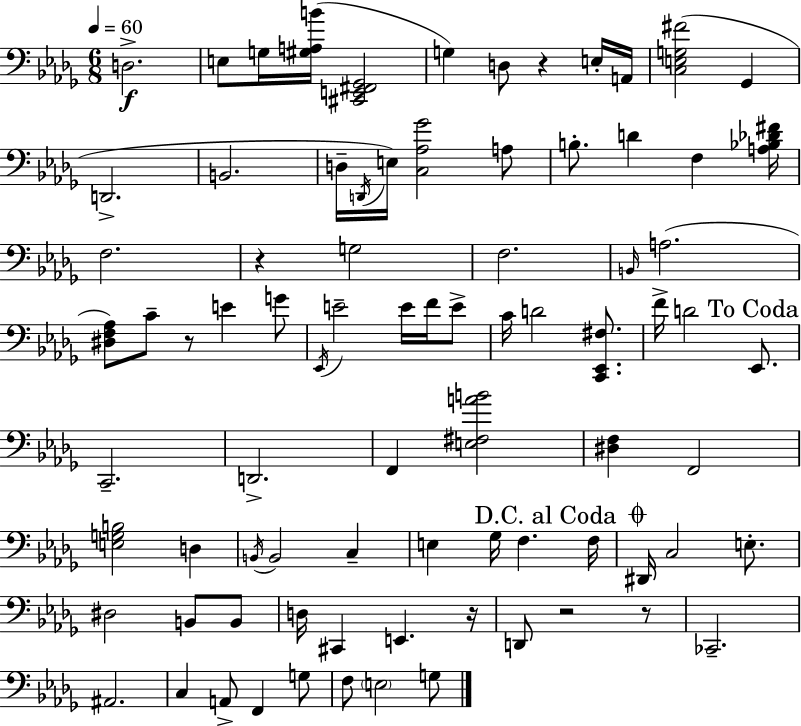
{
  \clef bass
  \numericTimeSignature
  \time 6/8
  \key bes \minor
  \tempo 4 = 60
  d2.->\f | e8 g16 <gis a b'>16( <cis, e, fis, ges,>2 | g4) d8 r4 e16-. a,16 | <c e g fis'>2( ges,4 | \break d,2.-> | b,2. | d16-- \acciaccatura { d,16 }) e16 <c aes ges'>2 a8 | b8.-. d'4 f4 <a bes des' fis'>16 | \break f2. | r4 g2 | f2. | \grace { b,16 }( a2. | \break <dis f aes>8) c'8-- r8 e'4 g'8 | \acciaccatura { ees,16 } e'2-- e'16 f'16 e'8-> | c'16 d'2 <c, ees, fis>8. | f'16-> d'2 ees,8. | \break \once \override Score.RehearsalMark.break-visibility = #begin-of-line-invisible \once \override Score.RehearsalMark.self-alignment-X = #RIGHT \mark "To Coda" c,2.-- | d,2.-> | f,4 <e fis a' b'>2 | <dis f>4 f,2 | \break <e g b>2 d4 | \acciaccatura { b,16 } b,2 c4-- | e4 ges16 f4. f16 | \once \override Score.RehearsalMark.break-visibility = #begin-of-line-invisible \once \override Score.RehearsalMark.self-alignment-X = #RIGHT \mark "D.C. al Coda" <>^\markup { \musicglyph "scripts.coda" } dis,16 c2 e8.-. | \break dis2 b,8 b,8 | d16 cis,4 e,4. r16 | d,8 r2 r8 | ces,2.-- | \break ais,2. | c4 a,8-> f,4 g8 | f8 \parenthesize e2 g8 | \bar "|."
}